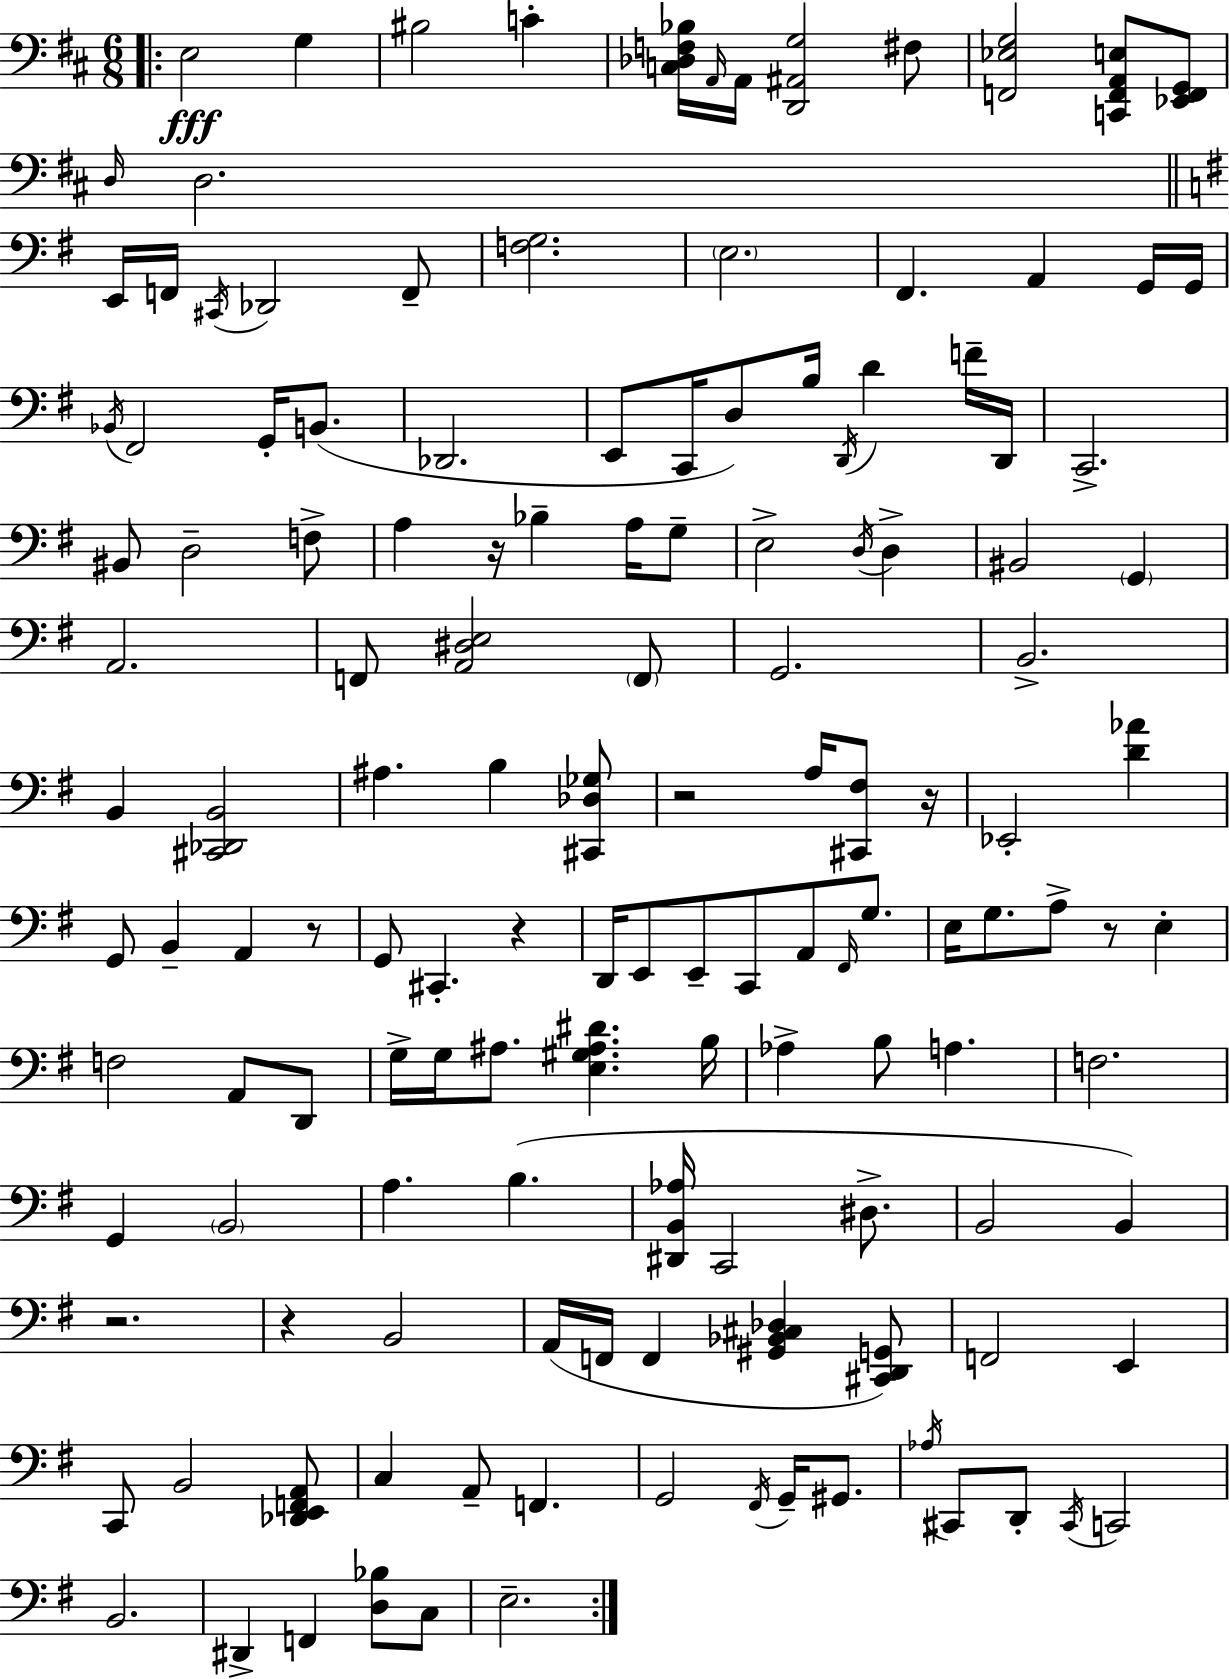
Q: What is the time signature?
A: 6/8